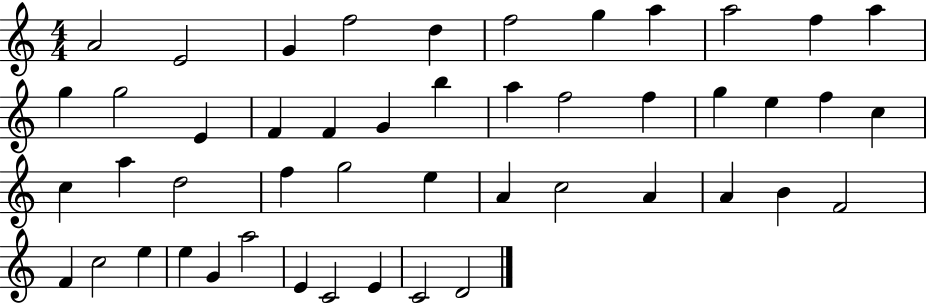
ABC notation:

X:1
T:
M:4/4
L:1/8
K:C
A4 E4 | G2 f4 d2 | f4 g2 a2 | a4 f2 a2 |
g2 g4 E2 | F2 F2 G2 b2 | a2 f4 f2 | g2 e2 f2 c2 |
c2 a2 d4 | f2 g4 e2 | A2 c4 A2 | A2 B2 F4 |
F2 c4 e2 | e2 G2 a4 | E2 C4 E2 | C4 D4 |]